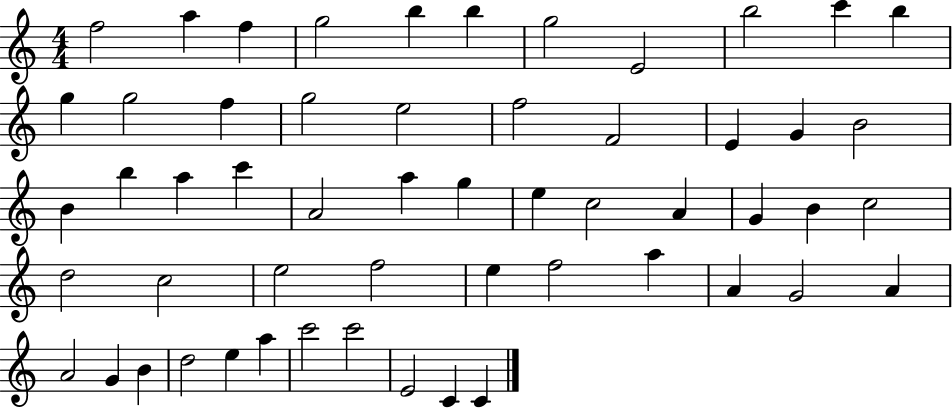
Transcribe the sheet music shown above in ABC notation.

X:1
T:
M:4/4
L:1/8
K:C
f4 a2 f2 | g4 b2 b2 | g4 E4 | b4 c'2 b2 |
g2 g4 f2 | g4 e4 | f4 F4 | E2 G2 B4 |
B2 b2 a2 c'2 | A4 a2 g2 | e2 c4 A2 | G2 B2 c4 |
d4 c4 | e4 f4 | e2 f4 a2 | A2 G4 A2 |
A4 G2 B2 | d4 e2 a2 | c'4 c'4 | E4 C2 C2 |]